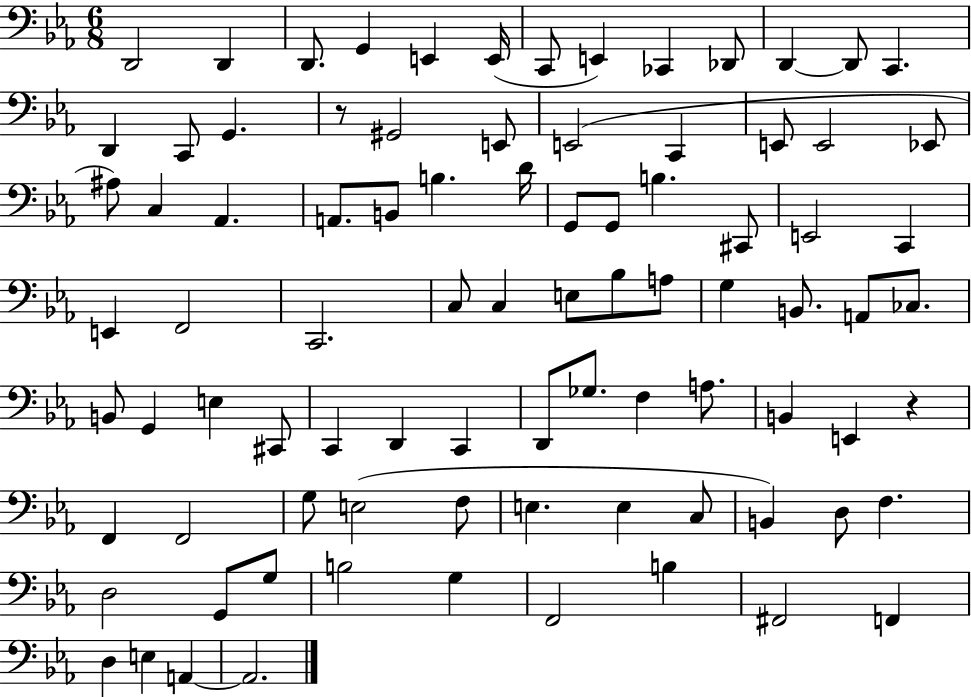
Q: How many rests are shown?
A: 2